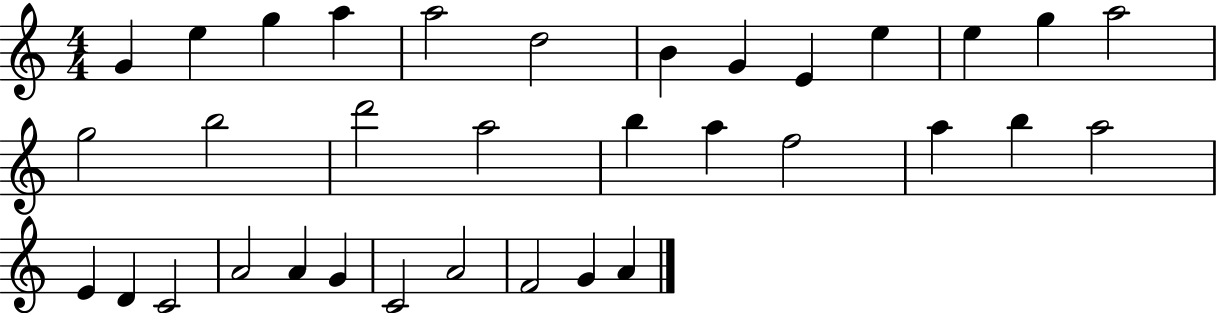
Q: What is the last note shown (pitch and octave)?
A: A4